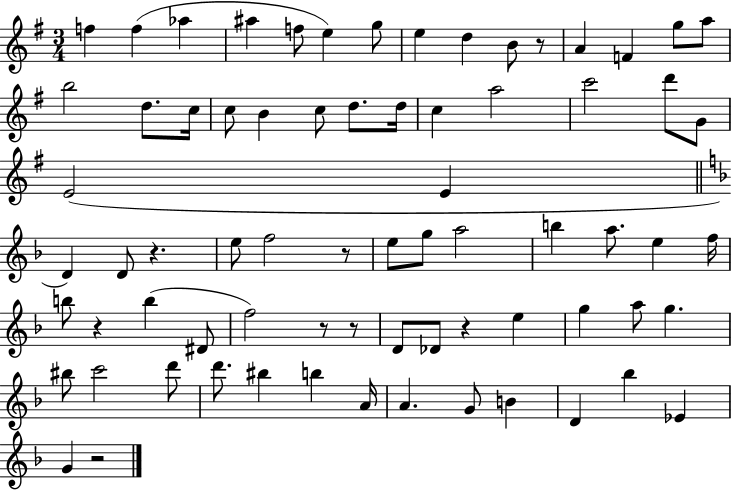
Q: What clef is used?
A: treble